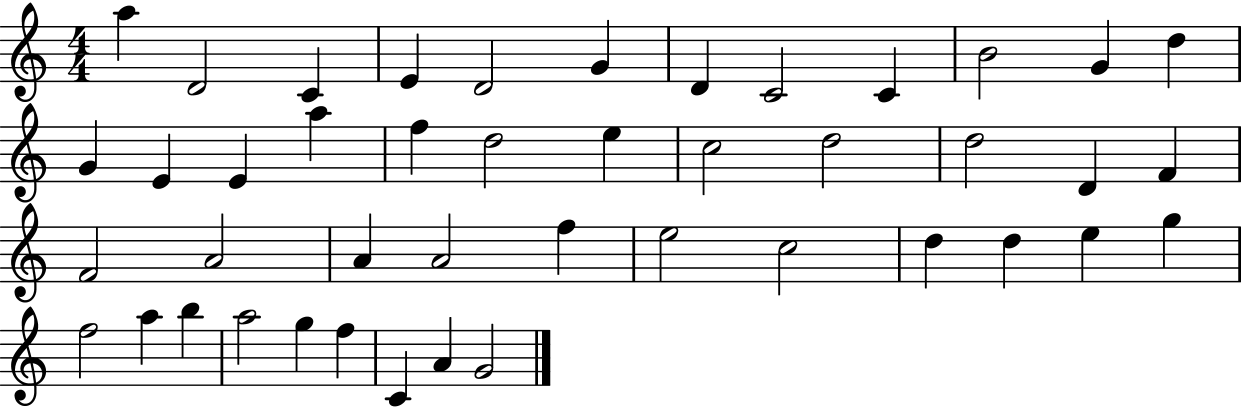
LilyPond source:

{
  \clef treble
  \numericTimeSignature
  \time 4/4
  \key c \major
  a''4 d'2 c'4 | e'4 d'2 g'4 | d'4 c'2 c'4 | b'2 g'4 d''4 | \break g'4 e'4 e'4 a''4 | f''4 d''2 e''4 | c''2 d''2 | d''2 d'4 f'4 | \break f'2 a'2 | a'4 a'2 f''4 | e''2 c''2 | d''4 d''4 e''4 g''4 | \break f''2 a''4 b''4 | a''2 g''4 f''4 | c'4 a'4 g'2 | \bar "|."
}